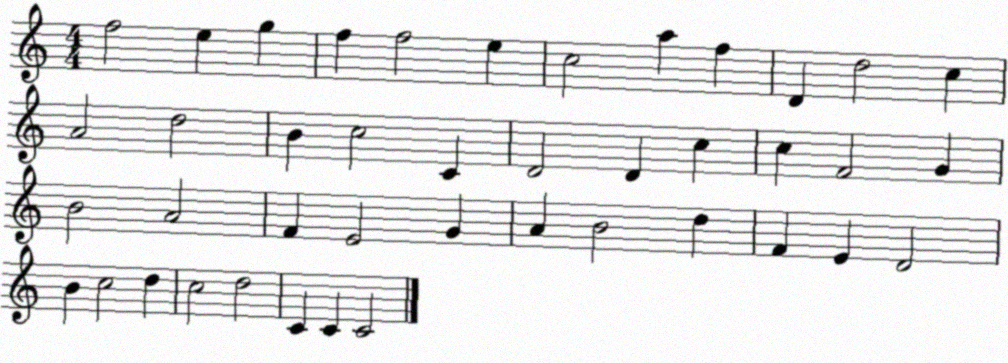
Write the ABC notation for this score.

X:1
T:
M:4/4
L:1/8
K:C
f4 e2 g2 | f2 f4 e2 | c4 a2 f2 | D2 d4 c2 |
A4 d4 | B2 c4 C2 | D4 D2 c2 | c2 F4 G2 |
B4 A4 | F2 E4 G2 | A2 B4 d2 | F2 E2 D4 |
B2 c4 d2 | c4 d4 | C2 C2 C4 |]